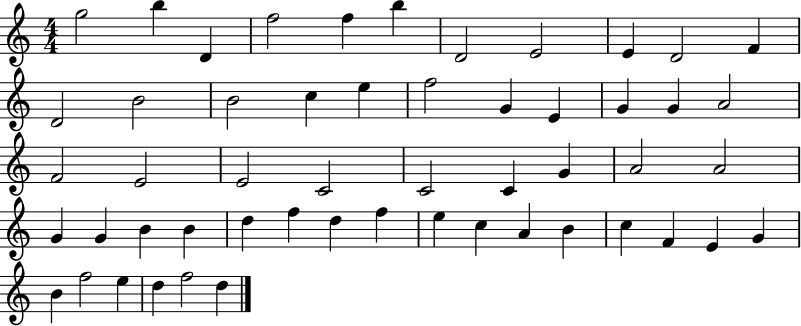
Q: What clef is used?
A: treble